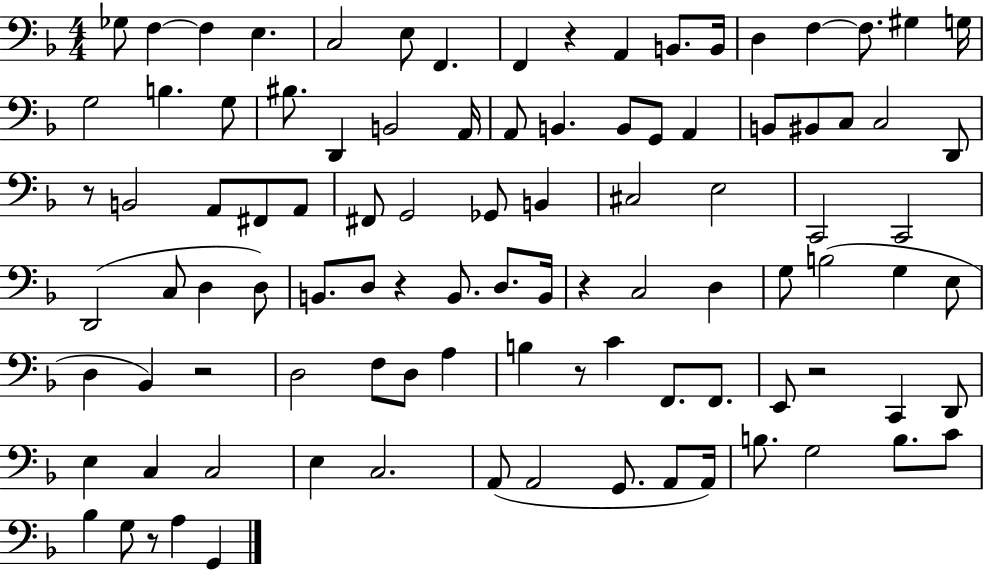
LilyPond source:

{
  \clef bass
  \numericTimeSignature
  \time 4/4
  \key f \major
  ges8 f4~ f4 e4. | c2 e8 f,4. | f,4 r4 a,4 b,8. b,16 | d4 f4~ f8. gis4 g16 | \break g2 b4. g8 | bis8. d,4 b,2 a,16 | a,8 b,4. b,8 g,8 a,4 | b,8 bis,8 c8 c2 d,8 | \break r8 b,2 a,8 fis,8 a,8 | fis,8 g,2 ges,8 b,4 | cis2 e2 | c,2 c,2 | \break d,2( c8 d4 d8) | b,8. d8 r4 b,8. d8. b,16 | r4 c2 d4 | g8 b2( g4 e8 | \break d4 bes,4) r2 | d2 f8 d8 a4 | b4 r8 c'4 f,8. f,8. | e,8 r2 c,4 d,8 | \break e4 c4 c2 | e4 c2. | a,8( a,2 g,8. a,8 a,16) | b8. g2 b8. c'8 | \break bes4 g8 r8 a4 g,4 | \bar "|."
}